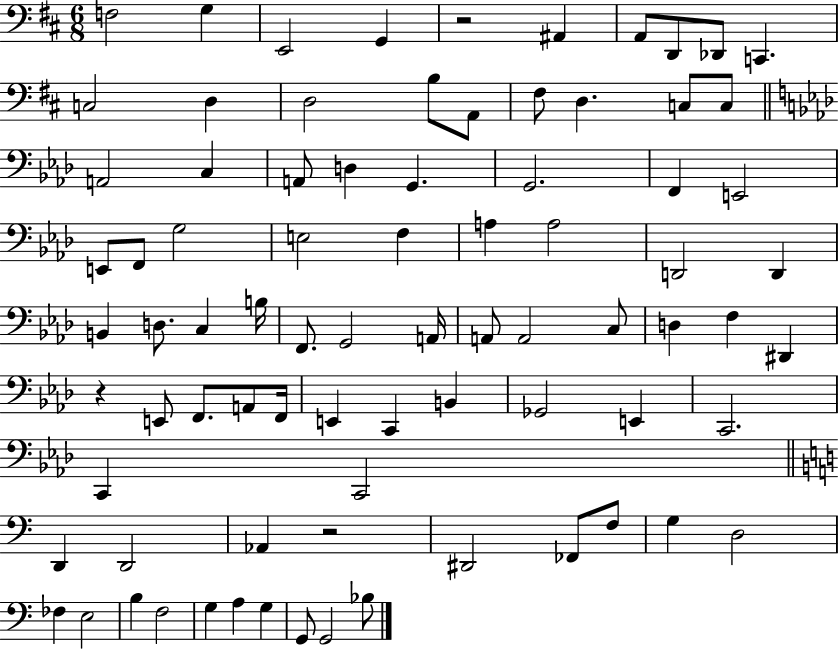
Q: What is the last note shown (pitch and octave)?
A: Bb3